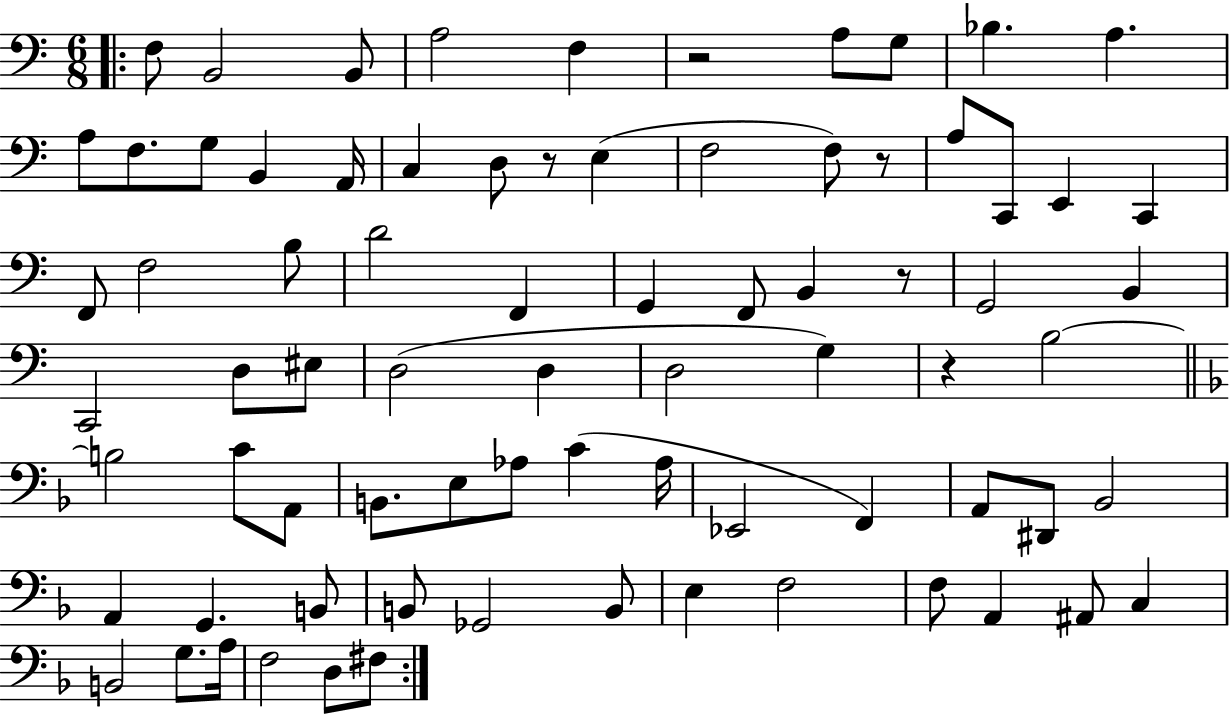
X:1
T:
M:6/8
L:1/8
K:C clef=bass
|: F, B,,4 B,, | A,4 F,2 | z4 A, G, | _B,3 A,3 |
A, F,3/2 G, B,,2 A,,/2 | C,2 D, z (E,2 | F,4 F,) z | A, C,, E,,2 C,,2 |
F,, F,4 B, | D4 F,,2 | G,,2 F,, B,,2 z | G,,4 B,,2 |
C,,4 D, ^E, | (D,4 D,2 | D,4 G,2) | z2 B,4- ||
K:F clef=bass
=B,4 C A,, | =B,,3/2 E, _A, (C2 _A,/2 | _E,,4 F,,2) | A,, ^D,, B,,4 |
A,,2 G,,3 =B,, | =B,, _G,,4 =B,, | E,2 F,4 | F, A,,2 ^A,, C,2 |
=B,,4 G,3/2 A,/2 | F,4 D, ^F, :|